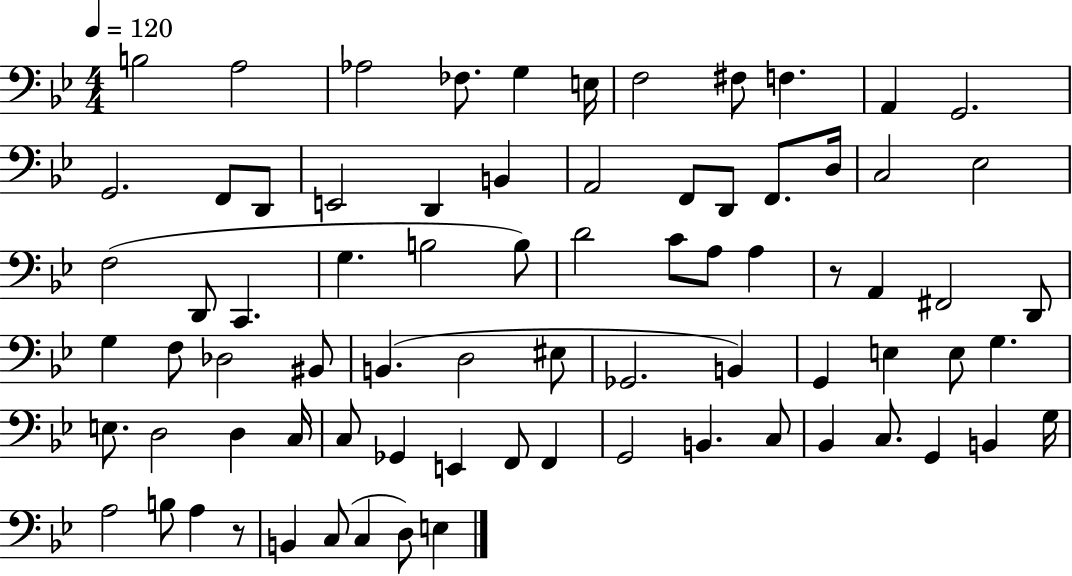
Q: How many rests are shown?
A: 2